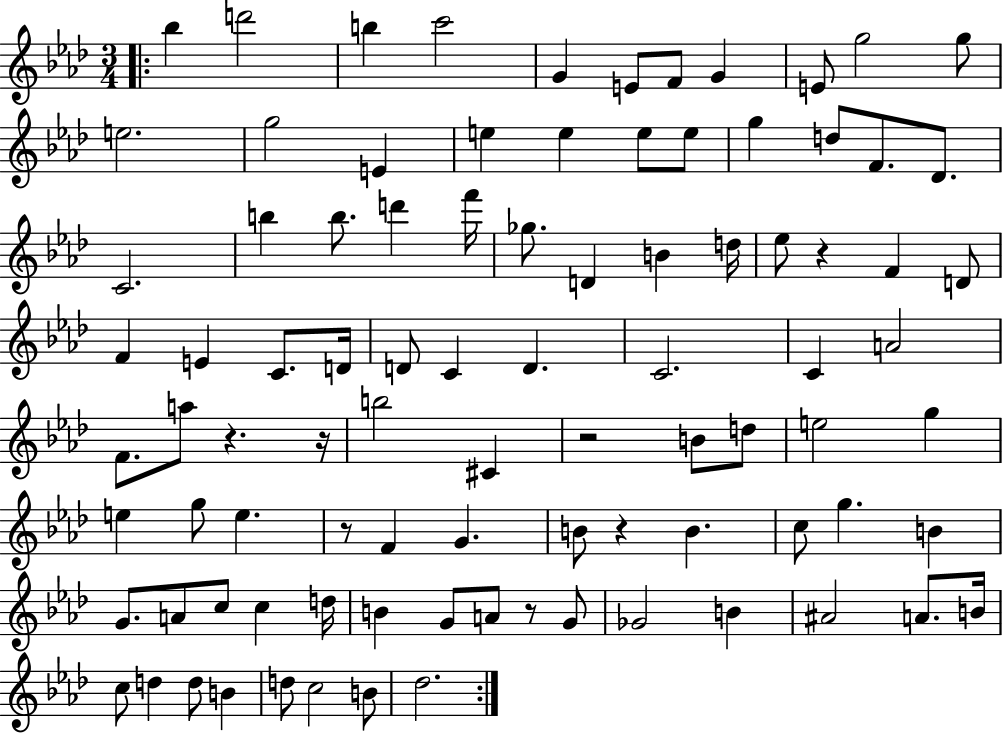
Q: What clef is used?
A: treble